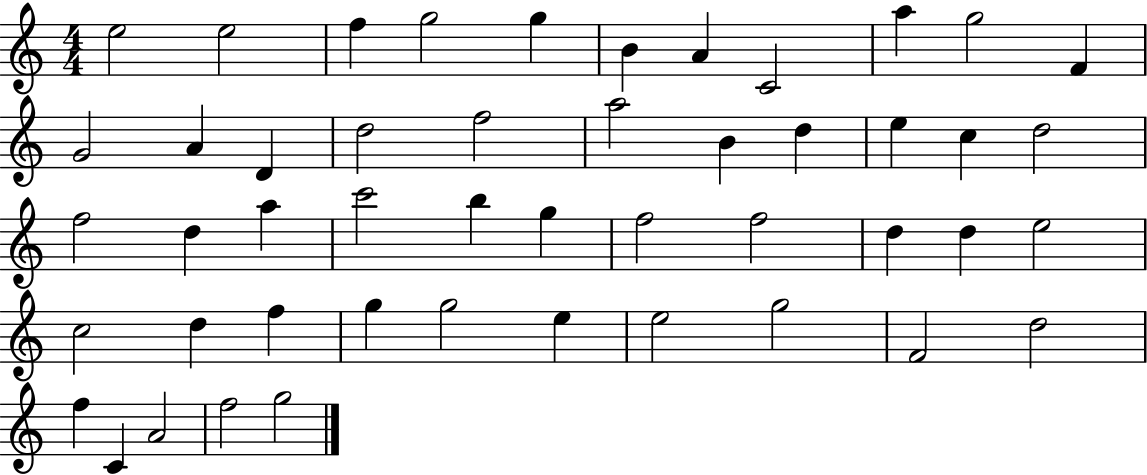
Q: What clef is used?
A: treble